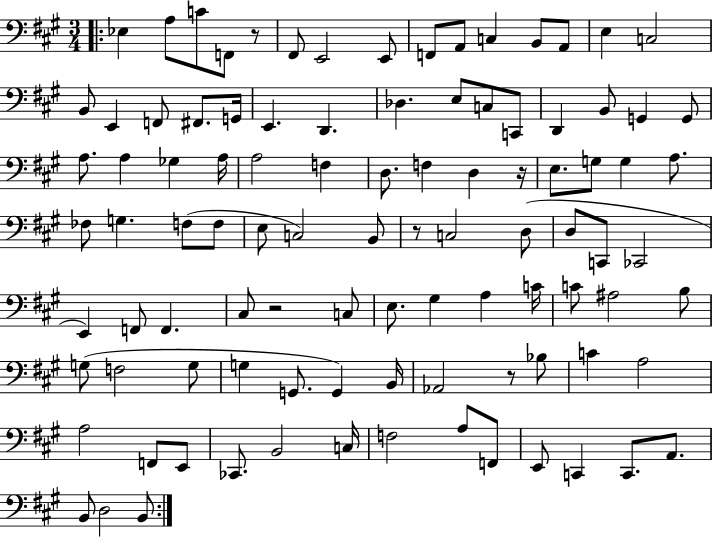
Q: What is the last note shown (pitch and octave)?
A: B2